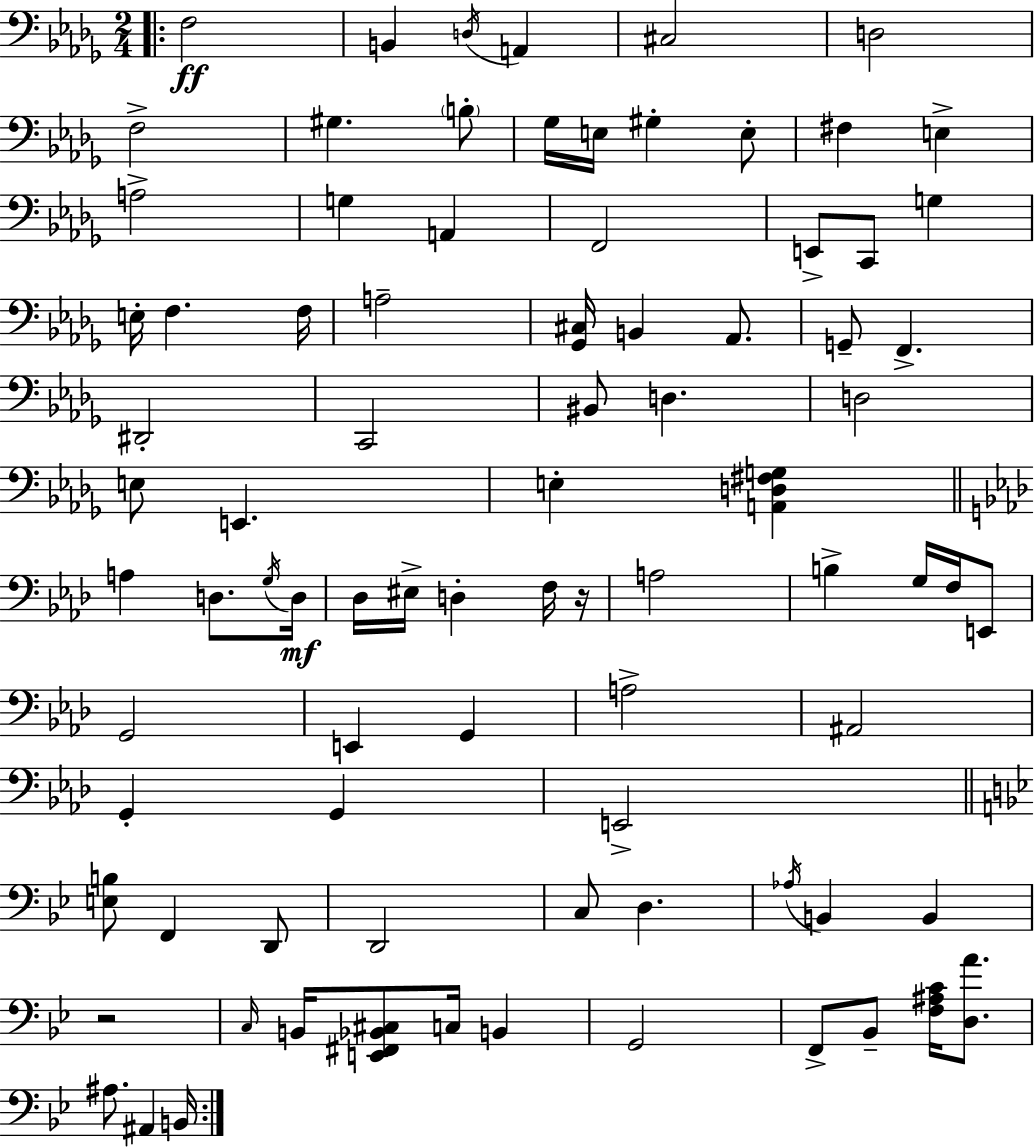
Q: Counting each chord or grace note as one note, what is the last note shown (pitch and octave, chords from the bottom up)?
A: B2